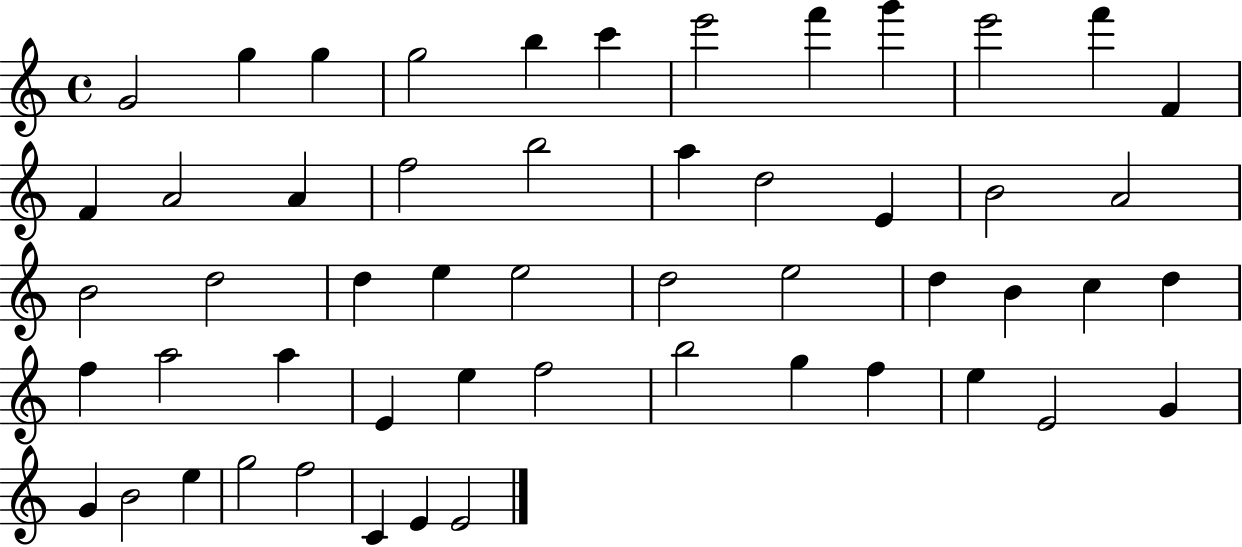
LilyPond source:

{
  \clef treble
  \time 4/4
  \defaultTimeSignature
  \key c \major
  g'2 g''4 g''4 | g''2 b''4 c'''4 | e'''2 f'''4 g'''4 | e'''2 f'''4 f'4 | \break f'4 a'2 a'4 | f''2 b''2 | a''4 d''2 e'4 | b'2 a'2 | \break b'2 d''2 | d''4 e''4 e''2 | d''2 e''2 | d''4 b'4 c''4 d''4 | \break f''4 a''2 a''4 | e'4 e''4 f''2 | b''2 g''4 f''4 | e''4 e'2 g'4 | \break g'4 b'2 e''4 | g''2 f''2 | c'4 e'4 e'2 | \bar "|."
}